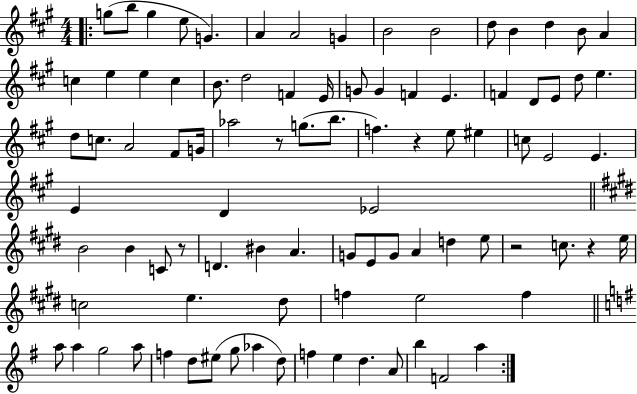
X:1
T:
M:4/4
L:1/8
K:A
|: (=g b =g2 e =G3) | A2 A4 =G2 | B4 B4 | d B2 d2 B A2 |
=c2 e2 e2 =c2 | B3/2 d4 =F2 E/2 | =G =G2 =F2 E3 | =F2 D E d e3 |
d =c3/2 A4 F =G/2 | _a4 z (=g3/2 b3/2 | =f3) z2 e ^e2 | =c E4 E3 |
E2 D2 _E4 ||
K:E
B4 B2 =C z | =D3 ^B2 A3 | =G E =G A2 =d2 e | z4 =c3/2 z2 e/2 |
=c4 e3 d | =f2 e4 =f2 ||
K:Em
a a2 g4 a | =f2 d (^e g _a2 d) | =f2 e2 d3 A | b2 =F4 a2 :|